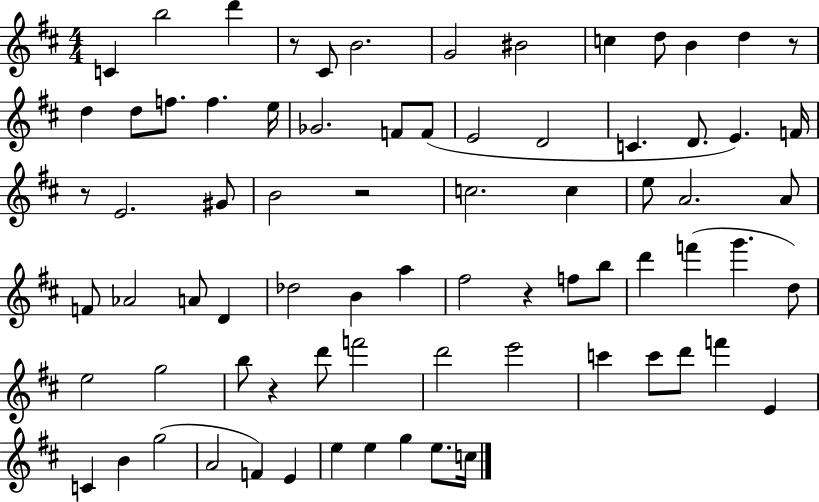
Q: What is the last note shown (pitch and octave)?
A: C5